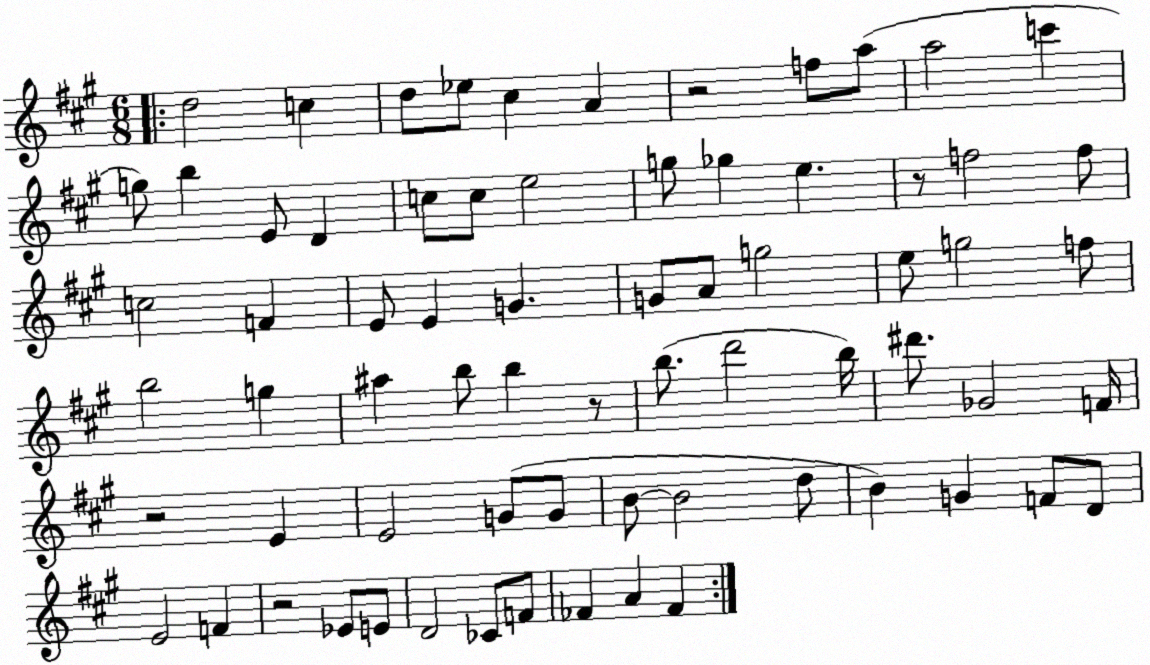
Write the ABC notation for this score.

X:1
T:
M:6/8
L:1/8
K:A
|: d4 =c2 | d _e c2 A2 | z4 =f (a | a4 =c'2 |
=g) b2 E D2 | =c =c e4 | =g _g2 e3 | z =f4 =f |
=c4 =F2 | E E2 =G3 | =G A =g4 | e =g4 =f |
b4 =g2 | ^a2 b b2 z | (b3/2 d'4 b/2) | ^d'3/2 _G4 =F/2 |
z4 E2 | E4 (=G =G | B- B4 d | B2) =G2 =F D |
E4 =F2 | z4 _E =E | D4 _C =F | _F2 A2 _F2 :|